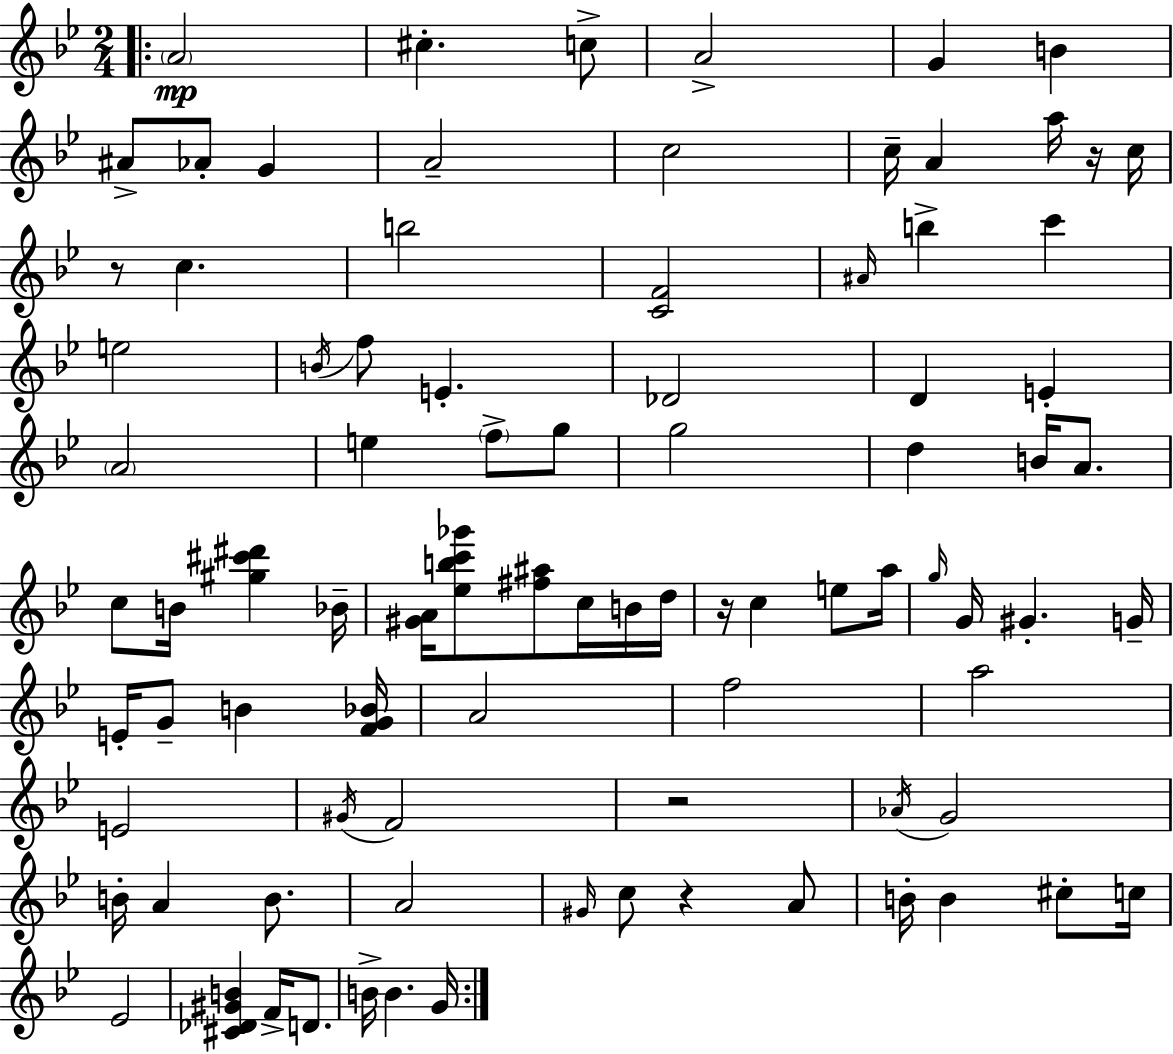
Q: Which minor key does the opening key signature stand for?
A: G minor